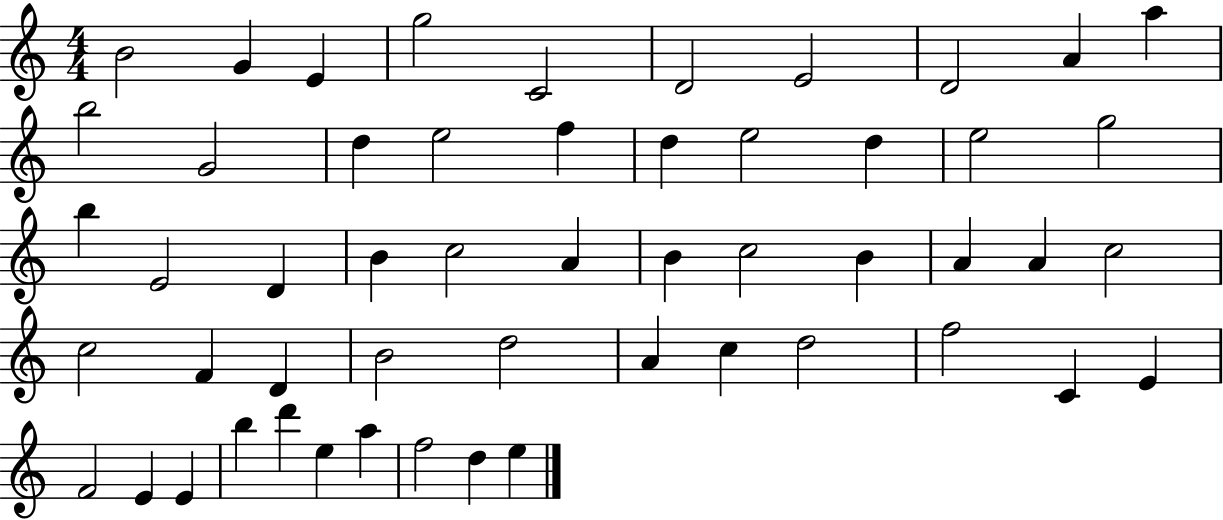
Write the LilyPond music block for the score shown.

{
  \clef treble
  \numericTimeSignature
  \time 4/4
  \key c \major
  b'2 g'4 e'4 | g''2 c'2 | d'2 e'2 | d'2 a'4 a''4 | \break b''2 g'2 | d''4 e''2 f''4 | d''4 e''2 d''4 | e''2 g''2 | \break b''4 e'2 d'4 | b'4 c''2 a'4 | b'4 c''2 b'4 | a'4 a'4 c''2 | \break c''2 f'4 d'4 | b'2 d''2 | a'4 c''4 d''2 | f''2 c'4 e'4 | \break f'2 e'4 e'4 | b''4 d'''4 e''4 a''4 | f''2 d''4 e''4 | \bar "|."
}